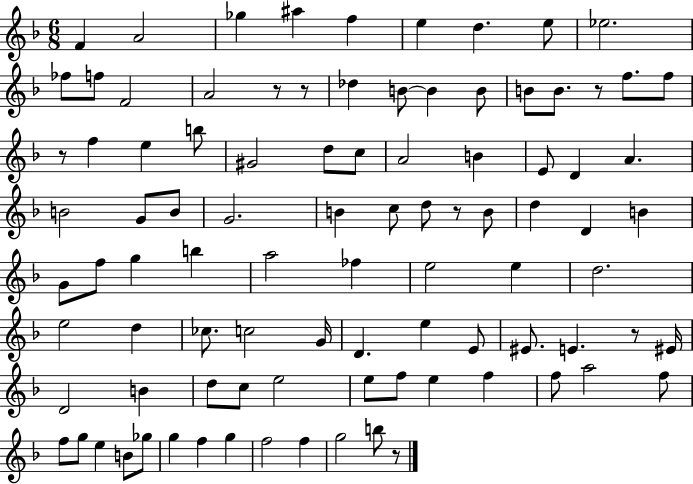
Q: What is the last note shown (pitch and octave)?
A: B5